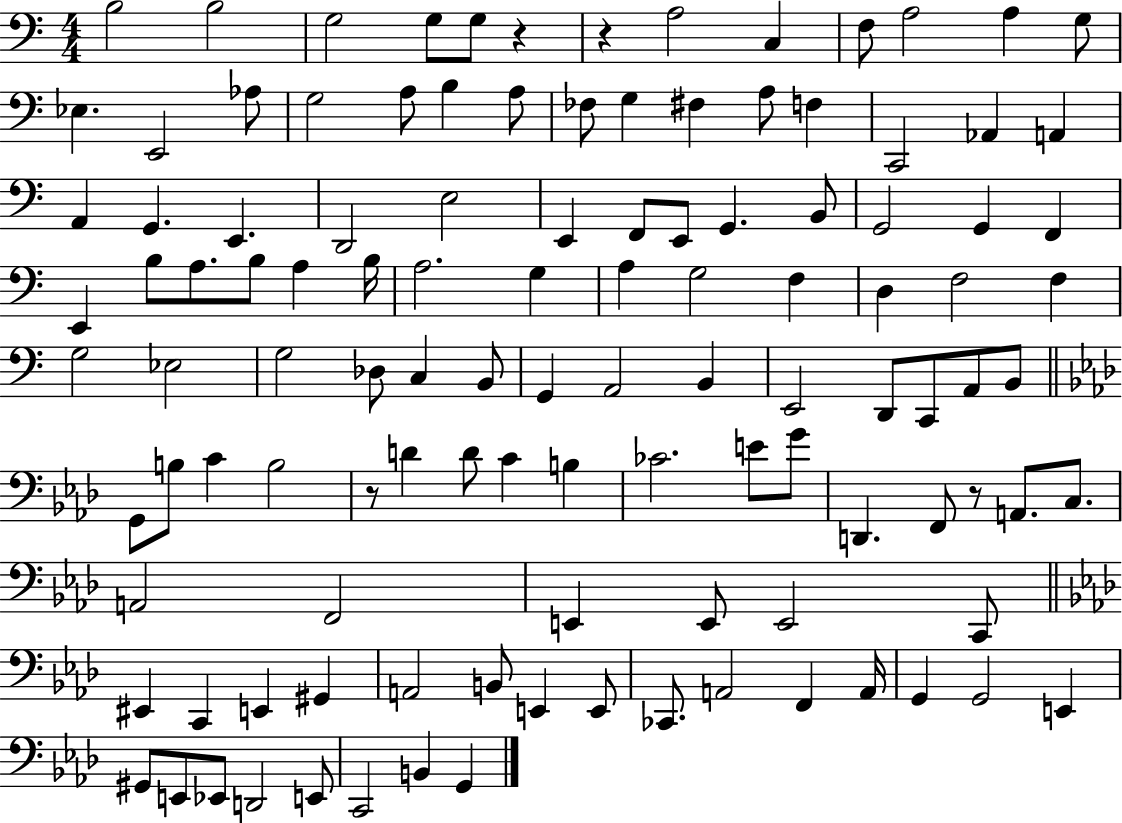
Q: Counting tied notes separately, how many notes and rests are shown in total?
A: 115